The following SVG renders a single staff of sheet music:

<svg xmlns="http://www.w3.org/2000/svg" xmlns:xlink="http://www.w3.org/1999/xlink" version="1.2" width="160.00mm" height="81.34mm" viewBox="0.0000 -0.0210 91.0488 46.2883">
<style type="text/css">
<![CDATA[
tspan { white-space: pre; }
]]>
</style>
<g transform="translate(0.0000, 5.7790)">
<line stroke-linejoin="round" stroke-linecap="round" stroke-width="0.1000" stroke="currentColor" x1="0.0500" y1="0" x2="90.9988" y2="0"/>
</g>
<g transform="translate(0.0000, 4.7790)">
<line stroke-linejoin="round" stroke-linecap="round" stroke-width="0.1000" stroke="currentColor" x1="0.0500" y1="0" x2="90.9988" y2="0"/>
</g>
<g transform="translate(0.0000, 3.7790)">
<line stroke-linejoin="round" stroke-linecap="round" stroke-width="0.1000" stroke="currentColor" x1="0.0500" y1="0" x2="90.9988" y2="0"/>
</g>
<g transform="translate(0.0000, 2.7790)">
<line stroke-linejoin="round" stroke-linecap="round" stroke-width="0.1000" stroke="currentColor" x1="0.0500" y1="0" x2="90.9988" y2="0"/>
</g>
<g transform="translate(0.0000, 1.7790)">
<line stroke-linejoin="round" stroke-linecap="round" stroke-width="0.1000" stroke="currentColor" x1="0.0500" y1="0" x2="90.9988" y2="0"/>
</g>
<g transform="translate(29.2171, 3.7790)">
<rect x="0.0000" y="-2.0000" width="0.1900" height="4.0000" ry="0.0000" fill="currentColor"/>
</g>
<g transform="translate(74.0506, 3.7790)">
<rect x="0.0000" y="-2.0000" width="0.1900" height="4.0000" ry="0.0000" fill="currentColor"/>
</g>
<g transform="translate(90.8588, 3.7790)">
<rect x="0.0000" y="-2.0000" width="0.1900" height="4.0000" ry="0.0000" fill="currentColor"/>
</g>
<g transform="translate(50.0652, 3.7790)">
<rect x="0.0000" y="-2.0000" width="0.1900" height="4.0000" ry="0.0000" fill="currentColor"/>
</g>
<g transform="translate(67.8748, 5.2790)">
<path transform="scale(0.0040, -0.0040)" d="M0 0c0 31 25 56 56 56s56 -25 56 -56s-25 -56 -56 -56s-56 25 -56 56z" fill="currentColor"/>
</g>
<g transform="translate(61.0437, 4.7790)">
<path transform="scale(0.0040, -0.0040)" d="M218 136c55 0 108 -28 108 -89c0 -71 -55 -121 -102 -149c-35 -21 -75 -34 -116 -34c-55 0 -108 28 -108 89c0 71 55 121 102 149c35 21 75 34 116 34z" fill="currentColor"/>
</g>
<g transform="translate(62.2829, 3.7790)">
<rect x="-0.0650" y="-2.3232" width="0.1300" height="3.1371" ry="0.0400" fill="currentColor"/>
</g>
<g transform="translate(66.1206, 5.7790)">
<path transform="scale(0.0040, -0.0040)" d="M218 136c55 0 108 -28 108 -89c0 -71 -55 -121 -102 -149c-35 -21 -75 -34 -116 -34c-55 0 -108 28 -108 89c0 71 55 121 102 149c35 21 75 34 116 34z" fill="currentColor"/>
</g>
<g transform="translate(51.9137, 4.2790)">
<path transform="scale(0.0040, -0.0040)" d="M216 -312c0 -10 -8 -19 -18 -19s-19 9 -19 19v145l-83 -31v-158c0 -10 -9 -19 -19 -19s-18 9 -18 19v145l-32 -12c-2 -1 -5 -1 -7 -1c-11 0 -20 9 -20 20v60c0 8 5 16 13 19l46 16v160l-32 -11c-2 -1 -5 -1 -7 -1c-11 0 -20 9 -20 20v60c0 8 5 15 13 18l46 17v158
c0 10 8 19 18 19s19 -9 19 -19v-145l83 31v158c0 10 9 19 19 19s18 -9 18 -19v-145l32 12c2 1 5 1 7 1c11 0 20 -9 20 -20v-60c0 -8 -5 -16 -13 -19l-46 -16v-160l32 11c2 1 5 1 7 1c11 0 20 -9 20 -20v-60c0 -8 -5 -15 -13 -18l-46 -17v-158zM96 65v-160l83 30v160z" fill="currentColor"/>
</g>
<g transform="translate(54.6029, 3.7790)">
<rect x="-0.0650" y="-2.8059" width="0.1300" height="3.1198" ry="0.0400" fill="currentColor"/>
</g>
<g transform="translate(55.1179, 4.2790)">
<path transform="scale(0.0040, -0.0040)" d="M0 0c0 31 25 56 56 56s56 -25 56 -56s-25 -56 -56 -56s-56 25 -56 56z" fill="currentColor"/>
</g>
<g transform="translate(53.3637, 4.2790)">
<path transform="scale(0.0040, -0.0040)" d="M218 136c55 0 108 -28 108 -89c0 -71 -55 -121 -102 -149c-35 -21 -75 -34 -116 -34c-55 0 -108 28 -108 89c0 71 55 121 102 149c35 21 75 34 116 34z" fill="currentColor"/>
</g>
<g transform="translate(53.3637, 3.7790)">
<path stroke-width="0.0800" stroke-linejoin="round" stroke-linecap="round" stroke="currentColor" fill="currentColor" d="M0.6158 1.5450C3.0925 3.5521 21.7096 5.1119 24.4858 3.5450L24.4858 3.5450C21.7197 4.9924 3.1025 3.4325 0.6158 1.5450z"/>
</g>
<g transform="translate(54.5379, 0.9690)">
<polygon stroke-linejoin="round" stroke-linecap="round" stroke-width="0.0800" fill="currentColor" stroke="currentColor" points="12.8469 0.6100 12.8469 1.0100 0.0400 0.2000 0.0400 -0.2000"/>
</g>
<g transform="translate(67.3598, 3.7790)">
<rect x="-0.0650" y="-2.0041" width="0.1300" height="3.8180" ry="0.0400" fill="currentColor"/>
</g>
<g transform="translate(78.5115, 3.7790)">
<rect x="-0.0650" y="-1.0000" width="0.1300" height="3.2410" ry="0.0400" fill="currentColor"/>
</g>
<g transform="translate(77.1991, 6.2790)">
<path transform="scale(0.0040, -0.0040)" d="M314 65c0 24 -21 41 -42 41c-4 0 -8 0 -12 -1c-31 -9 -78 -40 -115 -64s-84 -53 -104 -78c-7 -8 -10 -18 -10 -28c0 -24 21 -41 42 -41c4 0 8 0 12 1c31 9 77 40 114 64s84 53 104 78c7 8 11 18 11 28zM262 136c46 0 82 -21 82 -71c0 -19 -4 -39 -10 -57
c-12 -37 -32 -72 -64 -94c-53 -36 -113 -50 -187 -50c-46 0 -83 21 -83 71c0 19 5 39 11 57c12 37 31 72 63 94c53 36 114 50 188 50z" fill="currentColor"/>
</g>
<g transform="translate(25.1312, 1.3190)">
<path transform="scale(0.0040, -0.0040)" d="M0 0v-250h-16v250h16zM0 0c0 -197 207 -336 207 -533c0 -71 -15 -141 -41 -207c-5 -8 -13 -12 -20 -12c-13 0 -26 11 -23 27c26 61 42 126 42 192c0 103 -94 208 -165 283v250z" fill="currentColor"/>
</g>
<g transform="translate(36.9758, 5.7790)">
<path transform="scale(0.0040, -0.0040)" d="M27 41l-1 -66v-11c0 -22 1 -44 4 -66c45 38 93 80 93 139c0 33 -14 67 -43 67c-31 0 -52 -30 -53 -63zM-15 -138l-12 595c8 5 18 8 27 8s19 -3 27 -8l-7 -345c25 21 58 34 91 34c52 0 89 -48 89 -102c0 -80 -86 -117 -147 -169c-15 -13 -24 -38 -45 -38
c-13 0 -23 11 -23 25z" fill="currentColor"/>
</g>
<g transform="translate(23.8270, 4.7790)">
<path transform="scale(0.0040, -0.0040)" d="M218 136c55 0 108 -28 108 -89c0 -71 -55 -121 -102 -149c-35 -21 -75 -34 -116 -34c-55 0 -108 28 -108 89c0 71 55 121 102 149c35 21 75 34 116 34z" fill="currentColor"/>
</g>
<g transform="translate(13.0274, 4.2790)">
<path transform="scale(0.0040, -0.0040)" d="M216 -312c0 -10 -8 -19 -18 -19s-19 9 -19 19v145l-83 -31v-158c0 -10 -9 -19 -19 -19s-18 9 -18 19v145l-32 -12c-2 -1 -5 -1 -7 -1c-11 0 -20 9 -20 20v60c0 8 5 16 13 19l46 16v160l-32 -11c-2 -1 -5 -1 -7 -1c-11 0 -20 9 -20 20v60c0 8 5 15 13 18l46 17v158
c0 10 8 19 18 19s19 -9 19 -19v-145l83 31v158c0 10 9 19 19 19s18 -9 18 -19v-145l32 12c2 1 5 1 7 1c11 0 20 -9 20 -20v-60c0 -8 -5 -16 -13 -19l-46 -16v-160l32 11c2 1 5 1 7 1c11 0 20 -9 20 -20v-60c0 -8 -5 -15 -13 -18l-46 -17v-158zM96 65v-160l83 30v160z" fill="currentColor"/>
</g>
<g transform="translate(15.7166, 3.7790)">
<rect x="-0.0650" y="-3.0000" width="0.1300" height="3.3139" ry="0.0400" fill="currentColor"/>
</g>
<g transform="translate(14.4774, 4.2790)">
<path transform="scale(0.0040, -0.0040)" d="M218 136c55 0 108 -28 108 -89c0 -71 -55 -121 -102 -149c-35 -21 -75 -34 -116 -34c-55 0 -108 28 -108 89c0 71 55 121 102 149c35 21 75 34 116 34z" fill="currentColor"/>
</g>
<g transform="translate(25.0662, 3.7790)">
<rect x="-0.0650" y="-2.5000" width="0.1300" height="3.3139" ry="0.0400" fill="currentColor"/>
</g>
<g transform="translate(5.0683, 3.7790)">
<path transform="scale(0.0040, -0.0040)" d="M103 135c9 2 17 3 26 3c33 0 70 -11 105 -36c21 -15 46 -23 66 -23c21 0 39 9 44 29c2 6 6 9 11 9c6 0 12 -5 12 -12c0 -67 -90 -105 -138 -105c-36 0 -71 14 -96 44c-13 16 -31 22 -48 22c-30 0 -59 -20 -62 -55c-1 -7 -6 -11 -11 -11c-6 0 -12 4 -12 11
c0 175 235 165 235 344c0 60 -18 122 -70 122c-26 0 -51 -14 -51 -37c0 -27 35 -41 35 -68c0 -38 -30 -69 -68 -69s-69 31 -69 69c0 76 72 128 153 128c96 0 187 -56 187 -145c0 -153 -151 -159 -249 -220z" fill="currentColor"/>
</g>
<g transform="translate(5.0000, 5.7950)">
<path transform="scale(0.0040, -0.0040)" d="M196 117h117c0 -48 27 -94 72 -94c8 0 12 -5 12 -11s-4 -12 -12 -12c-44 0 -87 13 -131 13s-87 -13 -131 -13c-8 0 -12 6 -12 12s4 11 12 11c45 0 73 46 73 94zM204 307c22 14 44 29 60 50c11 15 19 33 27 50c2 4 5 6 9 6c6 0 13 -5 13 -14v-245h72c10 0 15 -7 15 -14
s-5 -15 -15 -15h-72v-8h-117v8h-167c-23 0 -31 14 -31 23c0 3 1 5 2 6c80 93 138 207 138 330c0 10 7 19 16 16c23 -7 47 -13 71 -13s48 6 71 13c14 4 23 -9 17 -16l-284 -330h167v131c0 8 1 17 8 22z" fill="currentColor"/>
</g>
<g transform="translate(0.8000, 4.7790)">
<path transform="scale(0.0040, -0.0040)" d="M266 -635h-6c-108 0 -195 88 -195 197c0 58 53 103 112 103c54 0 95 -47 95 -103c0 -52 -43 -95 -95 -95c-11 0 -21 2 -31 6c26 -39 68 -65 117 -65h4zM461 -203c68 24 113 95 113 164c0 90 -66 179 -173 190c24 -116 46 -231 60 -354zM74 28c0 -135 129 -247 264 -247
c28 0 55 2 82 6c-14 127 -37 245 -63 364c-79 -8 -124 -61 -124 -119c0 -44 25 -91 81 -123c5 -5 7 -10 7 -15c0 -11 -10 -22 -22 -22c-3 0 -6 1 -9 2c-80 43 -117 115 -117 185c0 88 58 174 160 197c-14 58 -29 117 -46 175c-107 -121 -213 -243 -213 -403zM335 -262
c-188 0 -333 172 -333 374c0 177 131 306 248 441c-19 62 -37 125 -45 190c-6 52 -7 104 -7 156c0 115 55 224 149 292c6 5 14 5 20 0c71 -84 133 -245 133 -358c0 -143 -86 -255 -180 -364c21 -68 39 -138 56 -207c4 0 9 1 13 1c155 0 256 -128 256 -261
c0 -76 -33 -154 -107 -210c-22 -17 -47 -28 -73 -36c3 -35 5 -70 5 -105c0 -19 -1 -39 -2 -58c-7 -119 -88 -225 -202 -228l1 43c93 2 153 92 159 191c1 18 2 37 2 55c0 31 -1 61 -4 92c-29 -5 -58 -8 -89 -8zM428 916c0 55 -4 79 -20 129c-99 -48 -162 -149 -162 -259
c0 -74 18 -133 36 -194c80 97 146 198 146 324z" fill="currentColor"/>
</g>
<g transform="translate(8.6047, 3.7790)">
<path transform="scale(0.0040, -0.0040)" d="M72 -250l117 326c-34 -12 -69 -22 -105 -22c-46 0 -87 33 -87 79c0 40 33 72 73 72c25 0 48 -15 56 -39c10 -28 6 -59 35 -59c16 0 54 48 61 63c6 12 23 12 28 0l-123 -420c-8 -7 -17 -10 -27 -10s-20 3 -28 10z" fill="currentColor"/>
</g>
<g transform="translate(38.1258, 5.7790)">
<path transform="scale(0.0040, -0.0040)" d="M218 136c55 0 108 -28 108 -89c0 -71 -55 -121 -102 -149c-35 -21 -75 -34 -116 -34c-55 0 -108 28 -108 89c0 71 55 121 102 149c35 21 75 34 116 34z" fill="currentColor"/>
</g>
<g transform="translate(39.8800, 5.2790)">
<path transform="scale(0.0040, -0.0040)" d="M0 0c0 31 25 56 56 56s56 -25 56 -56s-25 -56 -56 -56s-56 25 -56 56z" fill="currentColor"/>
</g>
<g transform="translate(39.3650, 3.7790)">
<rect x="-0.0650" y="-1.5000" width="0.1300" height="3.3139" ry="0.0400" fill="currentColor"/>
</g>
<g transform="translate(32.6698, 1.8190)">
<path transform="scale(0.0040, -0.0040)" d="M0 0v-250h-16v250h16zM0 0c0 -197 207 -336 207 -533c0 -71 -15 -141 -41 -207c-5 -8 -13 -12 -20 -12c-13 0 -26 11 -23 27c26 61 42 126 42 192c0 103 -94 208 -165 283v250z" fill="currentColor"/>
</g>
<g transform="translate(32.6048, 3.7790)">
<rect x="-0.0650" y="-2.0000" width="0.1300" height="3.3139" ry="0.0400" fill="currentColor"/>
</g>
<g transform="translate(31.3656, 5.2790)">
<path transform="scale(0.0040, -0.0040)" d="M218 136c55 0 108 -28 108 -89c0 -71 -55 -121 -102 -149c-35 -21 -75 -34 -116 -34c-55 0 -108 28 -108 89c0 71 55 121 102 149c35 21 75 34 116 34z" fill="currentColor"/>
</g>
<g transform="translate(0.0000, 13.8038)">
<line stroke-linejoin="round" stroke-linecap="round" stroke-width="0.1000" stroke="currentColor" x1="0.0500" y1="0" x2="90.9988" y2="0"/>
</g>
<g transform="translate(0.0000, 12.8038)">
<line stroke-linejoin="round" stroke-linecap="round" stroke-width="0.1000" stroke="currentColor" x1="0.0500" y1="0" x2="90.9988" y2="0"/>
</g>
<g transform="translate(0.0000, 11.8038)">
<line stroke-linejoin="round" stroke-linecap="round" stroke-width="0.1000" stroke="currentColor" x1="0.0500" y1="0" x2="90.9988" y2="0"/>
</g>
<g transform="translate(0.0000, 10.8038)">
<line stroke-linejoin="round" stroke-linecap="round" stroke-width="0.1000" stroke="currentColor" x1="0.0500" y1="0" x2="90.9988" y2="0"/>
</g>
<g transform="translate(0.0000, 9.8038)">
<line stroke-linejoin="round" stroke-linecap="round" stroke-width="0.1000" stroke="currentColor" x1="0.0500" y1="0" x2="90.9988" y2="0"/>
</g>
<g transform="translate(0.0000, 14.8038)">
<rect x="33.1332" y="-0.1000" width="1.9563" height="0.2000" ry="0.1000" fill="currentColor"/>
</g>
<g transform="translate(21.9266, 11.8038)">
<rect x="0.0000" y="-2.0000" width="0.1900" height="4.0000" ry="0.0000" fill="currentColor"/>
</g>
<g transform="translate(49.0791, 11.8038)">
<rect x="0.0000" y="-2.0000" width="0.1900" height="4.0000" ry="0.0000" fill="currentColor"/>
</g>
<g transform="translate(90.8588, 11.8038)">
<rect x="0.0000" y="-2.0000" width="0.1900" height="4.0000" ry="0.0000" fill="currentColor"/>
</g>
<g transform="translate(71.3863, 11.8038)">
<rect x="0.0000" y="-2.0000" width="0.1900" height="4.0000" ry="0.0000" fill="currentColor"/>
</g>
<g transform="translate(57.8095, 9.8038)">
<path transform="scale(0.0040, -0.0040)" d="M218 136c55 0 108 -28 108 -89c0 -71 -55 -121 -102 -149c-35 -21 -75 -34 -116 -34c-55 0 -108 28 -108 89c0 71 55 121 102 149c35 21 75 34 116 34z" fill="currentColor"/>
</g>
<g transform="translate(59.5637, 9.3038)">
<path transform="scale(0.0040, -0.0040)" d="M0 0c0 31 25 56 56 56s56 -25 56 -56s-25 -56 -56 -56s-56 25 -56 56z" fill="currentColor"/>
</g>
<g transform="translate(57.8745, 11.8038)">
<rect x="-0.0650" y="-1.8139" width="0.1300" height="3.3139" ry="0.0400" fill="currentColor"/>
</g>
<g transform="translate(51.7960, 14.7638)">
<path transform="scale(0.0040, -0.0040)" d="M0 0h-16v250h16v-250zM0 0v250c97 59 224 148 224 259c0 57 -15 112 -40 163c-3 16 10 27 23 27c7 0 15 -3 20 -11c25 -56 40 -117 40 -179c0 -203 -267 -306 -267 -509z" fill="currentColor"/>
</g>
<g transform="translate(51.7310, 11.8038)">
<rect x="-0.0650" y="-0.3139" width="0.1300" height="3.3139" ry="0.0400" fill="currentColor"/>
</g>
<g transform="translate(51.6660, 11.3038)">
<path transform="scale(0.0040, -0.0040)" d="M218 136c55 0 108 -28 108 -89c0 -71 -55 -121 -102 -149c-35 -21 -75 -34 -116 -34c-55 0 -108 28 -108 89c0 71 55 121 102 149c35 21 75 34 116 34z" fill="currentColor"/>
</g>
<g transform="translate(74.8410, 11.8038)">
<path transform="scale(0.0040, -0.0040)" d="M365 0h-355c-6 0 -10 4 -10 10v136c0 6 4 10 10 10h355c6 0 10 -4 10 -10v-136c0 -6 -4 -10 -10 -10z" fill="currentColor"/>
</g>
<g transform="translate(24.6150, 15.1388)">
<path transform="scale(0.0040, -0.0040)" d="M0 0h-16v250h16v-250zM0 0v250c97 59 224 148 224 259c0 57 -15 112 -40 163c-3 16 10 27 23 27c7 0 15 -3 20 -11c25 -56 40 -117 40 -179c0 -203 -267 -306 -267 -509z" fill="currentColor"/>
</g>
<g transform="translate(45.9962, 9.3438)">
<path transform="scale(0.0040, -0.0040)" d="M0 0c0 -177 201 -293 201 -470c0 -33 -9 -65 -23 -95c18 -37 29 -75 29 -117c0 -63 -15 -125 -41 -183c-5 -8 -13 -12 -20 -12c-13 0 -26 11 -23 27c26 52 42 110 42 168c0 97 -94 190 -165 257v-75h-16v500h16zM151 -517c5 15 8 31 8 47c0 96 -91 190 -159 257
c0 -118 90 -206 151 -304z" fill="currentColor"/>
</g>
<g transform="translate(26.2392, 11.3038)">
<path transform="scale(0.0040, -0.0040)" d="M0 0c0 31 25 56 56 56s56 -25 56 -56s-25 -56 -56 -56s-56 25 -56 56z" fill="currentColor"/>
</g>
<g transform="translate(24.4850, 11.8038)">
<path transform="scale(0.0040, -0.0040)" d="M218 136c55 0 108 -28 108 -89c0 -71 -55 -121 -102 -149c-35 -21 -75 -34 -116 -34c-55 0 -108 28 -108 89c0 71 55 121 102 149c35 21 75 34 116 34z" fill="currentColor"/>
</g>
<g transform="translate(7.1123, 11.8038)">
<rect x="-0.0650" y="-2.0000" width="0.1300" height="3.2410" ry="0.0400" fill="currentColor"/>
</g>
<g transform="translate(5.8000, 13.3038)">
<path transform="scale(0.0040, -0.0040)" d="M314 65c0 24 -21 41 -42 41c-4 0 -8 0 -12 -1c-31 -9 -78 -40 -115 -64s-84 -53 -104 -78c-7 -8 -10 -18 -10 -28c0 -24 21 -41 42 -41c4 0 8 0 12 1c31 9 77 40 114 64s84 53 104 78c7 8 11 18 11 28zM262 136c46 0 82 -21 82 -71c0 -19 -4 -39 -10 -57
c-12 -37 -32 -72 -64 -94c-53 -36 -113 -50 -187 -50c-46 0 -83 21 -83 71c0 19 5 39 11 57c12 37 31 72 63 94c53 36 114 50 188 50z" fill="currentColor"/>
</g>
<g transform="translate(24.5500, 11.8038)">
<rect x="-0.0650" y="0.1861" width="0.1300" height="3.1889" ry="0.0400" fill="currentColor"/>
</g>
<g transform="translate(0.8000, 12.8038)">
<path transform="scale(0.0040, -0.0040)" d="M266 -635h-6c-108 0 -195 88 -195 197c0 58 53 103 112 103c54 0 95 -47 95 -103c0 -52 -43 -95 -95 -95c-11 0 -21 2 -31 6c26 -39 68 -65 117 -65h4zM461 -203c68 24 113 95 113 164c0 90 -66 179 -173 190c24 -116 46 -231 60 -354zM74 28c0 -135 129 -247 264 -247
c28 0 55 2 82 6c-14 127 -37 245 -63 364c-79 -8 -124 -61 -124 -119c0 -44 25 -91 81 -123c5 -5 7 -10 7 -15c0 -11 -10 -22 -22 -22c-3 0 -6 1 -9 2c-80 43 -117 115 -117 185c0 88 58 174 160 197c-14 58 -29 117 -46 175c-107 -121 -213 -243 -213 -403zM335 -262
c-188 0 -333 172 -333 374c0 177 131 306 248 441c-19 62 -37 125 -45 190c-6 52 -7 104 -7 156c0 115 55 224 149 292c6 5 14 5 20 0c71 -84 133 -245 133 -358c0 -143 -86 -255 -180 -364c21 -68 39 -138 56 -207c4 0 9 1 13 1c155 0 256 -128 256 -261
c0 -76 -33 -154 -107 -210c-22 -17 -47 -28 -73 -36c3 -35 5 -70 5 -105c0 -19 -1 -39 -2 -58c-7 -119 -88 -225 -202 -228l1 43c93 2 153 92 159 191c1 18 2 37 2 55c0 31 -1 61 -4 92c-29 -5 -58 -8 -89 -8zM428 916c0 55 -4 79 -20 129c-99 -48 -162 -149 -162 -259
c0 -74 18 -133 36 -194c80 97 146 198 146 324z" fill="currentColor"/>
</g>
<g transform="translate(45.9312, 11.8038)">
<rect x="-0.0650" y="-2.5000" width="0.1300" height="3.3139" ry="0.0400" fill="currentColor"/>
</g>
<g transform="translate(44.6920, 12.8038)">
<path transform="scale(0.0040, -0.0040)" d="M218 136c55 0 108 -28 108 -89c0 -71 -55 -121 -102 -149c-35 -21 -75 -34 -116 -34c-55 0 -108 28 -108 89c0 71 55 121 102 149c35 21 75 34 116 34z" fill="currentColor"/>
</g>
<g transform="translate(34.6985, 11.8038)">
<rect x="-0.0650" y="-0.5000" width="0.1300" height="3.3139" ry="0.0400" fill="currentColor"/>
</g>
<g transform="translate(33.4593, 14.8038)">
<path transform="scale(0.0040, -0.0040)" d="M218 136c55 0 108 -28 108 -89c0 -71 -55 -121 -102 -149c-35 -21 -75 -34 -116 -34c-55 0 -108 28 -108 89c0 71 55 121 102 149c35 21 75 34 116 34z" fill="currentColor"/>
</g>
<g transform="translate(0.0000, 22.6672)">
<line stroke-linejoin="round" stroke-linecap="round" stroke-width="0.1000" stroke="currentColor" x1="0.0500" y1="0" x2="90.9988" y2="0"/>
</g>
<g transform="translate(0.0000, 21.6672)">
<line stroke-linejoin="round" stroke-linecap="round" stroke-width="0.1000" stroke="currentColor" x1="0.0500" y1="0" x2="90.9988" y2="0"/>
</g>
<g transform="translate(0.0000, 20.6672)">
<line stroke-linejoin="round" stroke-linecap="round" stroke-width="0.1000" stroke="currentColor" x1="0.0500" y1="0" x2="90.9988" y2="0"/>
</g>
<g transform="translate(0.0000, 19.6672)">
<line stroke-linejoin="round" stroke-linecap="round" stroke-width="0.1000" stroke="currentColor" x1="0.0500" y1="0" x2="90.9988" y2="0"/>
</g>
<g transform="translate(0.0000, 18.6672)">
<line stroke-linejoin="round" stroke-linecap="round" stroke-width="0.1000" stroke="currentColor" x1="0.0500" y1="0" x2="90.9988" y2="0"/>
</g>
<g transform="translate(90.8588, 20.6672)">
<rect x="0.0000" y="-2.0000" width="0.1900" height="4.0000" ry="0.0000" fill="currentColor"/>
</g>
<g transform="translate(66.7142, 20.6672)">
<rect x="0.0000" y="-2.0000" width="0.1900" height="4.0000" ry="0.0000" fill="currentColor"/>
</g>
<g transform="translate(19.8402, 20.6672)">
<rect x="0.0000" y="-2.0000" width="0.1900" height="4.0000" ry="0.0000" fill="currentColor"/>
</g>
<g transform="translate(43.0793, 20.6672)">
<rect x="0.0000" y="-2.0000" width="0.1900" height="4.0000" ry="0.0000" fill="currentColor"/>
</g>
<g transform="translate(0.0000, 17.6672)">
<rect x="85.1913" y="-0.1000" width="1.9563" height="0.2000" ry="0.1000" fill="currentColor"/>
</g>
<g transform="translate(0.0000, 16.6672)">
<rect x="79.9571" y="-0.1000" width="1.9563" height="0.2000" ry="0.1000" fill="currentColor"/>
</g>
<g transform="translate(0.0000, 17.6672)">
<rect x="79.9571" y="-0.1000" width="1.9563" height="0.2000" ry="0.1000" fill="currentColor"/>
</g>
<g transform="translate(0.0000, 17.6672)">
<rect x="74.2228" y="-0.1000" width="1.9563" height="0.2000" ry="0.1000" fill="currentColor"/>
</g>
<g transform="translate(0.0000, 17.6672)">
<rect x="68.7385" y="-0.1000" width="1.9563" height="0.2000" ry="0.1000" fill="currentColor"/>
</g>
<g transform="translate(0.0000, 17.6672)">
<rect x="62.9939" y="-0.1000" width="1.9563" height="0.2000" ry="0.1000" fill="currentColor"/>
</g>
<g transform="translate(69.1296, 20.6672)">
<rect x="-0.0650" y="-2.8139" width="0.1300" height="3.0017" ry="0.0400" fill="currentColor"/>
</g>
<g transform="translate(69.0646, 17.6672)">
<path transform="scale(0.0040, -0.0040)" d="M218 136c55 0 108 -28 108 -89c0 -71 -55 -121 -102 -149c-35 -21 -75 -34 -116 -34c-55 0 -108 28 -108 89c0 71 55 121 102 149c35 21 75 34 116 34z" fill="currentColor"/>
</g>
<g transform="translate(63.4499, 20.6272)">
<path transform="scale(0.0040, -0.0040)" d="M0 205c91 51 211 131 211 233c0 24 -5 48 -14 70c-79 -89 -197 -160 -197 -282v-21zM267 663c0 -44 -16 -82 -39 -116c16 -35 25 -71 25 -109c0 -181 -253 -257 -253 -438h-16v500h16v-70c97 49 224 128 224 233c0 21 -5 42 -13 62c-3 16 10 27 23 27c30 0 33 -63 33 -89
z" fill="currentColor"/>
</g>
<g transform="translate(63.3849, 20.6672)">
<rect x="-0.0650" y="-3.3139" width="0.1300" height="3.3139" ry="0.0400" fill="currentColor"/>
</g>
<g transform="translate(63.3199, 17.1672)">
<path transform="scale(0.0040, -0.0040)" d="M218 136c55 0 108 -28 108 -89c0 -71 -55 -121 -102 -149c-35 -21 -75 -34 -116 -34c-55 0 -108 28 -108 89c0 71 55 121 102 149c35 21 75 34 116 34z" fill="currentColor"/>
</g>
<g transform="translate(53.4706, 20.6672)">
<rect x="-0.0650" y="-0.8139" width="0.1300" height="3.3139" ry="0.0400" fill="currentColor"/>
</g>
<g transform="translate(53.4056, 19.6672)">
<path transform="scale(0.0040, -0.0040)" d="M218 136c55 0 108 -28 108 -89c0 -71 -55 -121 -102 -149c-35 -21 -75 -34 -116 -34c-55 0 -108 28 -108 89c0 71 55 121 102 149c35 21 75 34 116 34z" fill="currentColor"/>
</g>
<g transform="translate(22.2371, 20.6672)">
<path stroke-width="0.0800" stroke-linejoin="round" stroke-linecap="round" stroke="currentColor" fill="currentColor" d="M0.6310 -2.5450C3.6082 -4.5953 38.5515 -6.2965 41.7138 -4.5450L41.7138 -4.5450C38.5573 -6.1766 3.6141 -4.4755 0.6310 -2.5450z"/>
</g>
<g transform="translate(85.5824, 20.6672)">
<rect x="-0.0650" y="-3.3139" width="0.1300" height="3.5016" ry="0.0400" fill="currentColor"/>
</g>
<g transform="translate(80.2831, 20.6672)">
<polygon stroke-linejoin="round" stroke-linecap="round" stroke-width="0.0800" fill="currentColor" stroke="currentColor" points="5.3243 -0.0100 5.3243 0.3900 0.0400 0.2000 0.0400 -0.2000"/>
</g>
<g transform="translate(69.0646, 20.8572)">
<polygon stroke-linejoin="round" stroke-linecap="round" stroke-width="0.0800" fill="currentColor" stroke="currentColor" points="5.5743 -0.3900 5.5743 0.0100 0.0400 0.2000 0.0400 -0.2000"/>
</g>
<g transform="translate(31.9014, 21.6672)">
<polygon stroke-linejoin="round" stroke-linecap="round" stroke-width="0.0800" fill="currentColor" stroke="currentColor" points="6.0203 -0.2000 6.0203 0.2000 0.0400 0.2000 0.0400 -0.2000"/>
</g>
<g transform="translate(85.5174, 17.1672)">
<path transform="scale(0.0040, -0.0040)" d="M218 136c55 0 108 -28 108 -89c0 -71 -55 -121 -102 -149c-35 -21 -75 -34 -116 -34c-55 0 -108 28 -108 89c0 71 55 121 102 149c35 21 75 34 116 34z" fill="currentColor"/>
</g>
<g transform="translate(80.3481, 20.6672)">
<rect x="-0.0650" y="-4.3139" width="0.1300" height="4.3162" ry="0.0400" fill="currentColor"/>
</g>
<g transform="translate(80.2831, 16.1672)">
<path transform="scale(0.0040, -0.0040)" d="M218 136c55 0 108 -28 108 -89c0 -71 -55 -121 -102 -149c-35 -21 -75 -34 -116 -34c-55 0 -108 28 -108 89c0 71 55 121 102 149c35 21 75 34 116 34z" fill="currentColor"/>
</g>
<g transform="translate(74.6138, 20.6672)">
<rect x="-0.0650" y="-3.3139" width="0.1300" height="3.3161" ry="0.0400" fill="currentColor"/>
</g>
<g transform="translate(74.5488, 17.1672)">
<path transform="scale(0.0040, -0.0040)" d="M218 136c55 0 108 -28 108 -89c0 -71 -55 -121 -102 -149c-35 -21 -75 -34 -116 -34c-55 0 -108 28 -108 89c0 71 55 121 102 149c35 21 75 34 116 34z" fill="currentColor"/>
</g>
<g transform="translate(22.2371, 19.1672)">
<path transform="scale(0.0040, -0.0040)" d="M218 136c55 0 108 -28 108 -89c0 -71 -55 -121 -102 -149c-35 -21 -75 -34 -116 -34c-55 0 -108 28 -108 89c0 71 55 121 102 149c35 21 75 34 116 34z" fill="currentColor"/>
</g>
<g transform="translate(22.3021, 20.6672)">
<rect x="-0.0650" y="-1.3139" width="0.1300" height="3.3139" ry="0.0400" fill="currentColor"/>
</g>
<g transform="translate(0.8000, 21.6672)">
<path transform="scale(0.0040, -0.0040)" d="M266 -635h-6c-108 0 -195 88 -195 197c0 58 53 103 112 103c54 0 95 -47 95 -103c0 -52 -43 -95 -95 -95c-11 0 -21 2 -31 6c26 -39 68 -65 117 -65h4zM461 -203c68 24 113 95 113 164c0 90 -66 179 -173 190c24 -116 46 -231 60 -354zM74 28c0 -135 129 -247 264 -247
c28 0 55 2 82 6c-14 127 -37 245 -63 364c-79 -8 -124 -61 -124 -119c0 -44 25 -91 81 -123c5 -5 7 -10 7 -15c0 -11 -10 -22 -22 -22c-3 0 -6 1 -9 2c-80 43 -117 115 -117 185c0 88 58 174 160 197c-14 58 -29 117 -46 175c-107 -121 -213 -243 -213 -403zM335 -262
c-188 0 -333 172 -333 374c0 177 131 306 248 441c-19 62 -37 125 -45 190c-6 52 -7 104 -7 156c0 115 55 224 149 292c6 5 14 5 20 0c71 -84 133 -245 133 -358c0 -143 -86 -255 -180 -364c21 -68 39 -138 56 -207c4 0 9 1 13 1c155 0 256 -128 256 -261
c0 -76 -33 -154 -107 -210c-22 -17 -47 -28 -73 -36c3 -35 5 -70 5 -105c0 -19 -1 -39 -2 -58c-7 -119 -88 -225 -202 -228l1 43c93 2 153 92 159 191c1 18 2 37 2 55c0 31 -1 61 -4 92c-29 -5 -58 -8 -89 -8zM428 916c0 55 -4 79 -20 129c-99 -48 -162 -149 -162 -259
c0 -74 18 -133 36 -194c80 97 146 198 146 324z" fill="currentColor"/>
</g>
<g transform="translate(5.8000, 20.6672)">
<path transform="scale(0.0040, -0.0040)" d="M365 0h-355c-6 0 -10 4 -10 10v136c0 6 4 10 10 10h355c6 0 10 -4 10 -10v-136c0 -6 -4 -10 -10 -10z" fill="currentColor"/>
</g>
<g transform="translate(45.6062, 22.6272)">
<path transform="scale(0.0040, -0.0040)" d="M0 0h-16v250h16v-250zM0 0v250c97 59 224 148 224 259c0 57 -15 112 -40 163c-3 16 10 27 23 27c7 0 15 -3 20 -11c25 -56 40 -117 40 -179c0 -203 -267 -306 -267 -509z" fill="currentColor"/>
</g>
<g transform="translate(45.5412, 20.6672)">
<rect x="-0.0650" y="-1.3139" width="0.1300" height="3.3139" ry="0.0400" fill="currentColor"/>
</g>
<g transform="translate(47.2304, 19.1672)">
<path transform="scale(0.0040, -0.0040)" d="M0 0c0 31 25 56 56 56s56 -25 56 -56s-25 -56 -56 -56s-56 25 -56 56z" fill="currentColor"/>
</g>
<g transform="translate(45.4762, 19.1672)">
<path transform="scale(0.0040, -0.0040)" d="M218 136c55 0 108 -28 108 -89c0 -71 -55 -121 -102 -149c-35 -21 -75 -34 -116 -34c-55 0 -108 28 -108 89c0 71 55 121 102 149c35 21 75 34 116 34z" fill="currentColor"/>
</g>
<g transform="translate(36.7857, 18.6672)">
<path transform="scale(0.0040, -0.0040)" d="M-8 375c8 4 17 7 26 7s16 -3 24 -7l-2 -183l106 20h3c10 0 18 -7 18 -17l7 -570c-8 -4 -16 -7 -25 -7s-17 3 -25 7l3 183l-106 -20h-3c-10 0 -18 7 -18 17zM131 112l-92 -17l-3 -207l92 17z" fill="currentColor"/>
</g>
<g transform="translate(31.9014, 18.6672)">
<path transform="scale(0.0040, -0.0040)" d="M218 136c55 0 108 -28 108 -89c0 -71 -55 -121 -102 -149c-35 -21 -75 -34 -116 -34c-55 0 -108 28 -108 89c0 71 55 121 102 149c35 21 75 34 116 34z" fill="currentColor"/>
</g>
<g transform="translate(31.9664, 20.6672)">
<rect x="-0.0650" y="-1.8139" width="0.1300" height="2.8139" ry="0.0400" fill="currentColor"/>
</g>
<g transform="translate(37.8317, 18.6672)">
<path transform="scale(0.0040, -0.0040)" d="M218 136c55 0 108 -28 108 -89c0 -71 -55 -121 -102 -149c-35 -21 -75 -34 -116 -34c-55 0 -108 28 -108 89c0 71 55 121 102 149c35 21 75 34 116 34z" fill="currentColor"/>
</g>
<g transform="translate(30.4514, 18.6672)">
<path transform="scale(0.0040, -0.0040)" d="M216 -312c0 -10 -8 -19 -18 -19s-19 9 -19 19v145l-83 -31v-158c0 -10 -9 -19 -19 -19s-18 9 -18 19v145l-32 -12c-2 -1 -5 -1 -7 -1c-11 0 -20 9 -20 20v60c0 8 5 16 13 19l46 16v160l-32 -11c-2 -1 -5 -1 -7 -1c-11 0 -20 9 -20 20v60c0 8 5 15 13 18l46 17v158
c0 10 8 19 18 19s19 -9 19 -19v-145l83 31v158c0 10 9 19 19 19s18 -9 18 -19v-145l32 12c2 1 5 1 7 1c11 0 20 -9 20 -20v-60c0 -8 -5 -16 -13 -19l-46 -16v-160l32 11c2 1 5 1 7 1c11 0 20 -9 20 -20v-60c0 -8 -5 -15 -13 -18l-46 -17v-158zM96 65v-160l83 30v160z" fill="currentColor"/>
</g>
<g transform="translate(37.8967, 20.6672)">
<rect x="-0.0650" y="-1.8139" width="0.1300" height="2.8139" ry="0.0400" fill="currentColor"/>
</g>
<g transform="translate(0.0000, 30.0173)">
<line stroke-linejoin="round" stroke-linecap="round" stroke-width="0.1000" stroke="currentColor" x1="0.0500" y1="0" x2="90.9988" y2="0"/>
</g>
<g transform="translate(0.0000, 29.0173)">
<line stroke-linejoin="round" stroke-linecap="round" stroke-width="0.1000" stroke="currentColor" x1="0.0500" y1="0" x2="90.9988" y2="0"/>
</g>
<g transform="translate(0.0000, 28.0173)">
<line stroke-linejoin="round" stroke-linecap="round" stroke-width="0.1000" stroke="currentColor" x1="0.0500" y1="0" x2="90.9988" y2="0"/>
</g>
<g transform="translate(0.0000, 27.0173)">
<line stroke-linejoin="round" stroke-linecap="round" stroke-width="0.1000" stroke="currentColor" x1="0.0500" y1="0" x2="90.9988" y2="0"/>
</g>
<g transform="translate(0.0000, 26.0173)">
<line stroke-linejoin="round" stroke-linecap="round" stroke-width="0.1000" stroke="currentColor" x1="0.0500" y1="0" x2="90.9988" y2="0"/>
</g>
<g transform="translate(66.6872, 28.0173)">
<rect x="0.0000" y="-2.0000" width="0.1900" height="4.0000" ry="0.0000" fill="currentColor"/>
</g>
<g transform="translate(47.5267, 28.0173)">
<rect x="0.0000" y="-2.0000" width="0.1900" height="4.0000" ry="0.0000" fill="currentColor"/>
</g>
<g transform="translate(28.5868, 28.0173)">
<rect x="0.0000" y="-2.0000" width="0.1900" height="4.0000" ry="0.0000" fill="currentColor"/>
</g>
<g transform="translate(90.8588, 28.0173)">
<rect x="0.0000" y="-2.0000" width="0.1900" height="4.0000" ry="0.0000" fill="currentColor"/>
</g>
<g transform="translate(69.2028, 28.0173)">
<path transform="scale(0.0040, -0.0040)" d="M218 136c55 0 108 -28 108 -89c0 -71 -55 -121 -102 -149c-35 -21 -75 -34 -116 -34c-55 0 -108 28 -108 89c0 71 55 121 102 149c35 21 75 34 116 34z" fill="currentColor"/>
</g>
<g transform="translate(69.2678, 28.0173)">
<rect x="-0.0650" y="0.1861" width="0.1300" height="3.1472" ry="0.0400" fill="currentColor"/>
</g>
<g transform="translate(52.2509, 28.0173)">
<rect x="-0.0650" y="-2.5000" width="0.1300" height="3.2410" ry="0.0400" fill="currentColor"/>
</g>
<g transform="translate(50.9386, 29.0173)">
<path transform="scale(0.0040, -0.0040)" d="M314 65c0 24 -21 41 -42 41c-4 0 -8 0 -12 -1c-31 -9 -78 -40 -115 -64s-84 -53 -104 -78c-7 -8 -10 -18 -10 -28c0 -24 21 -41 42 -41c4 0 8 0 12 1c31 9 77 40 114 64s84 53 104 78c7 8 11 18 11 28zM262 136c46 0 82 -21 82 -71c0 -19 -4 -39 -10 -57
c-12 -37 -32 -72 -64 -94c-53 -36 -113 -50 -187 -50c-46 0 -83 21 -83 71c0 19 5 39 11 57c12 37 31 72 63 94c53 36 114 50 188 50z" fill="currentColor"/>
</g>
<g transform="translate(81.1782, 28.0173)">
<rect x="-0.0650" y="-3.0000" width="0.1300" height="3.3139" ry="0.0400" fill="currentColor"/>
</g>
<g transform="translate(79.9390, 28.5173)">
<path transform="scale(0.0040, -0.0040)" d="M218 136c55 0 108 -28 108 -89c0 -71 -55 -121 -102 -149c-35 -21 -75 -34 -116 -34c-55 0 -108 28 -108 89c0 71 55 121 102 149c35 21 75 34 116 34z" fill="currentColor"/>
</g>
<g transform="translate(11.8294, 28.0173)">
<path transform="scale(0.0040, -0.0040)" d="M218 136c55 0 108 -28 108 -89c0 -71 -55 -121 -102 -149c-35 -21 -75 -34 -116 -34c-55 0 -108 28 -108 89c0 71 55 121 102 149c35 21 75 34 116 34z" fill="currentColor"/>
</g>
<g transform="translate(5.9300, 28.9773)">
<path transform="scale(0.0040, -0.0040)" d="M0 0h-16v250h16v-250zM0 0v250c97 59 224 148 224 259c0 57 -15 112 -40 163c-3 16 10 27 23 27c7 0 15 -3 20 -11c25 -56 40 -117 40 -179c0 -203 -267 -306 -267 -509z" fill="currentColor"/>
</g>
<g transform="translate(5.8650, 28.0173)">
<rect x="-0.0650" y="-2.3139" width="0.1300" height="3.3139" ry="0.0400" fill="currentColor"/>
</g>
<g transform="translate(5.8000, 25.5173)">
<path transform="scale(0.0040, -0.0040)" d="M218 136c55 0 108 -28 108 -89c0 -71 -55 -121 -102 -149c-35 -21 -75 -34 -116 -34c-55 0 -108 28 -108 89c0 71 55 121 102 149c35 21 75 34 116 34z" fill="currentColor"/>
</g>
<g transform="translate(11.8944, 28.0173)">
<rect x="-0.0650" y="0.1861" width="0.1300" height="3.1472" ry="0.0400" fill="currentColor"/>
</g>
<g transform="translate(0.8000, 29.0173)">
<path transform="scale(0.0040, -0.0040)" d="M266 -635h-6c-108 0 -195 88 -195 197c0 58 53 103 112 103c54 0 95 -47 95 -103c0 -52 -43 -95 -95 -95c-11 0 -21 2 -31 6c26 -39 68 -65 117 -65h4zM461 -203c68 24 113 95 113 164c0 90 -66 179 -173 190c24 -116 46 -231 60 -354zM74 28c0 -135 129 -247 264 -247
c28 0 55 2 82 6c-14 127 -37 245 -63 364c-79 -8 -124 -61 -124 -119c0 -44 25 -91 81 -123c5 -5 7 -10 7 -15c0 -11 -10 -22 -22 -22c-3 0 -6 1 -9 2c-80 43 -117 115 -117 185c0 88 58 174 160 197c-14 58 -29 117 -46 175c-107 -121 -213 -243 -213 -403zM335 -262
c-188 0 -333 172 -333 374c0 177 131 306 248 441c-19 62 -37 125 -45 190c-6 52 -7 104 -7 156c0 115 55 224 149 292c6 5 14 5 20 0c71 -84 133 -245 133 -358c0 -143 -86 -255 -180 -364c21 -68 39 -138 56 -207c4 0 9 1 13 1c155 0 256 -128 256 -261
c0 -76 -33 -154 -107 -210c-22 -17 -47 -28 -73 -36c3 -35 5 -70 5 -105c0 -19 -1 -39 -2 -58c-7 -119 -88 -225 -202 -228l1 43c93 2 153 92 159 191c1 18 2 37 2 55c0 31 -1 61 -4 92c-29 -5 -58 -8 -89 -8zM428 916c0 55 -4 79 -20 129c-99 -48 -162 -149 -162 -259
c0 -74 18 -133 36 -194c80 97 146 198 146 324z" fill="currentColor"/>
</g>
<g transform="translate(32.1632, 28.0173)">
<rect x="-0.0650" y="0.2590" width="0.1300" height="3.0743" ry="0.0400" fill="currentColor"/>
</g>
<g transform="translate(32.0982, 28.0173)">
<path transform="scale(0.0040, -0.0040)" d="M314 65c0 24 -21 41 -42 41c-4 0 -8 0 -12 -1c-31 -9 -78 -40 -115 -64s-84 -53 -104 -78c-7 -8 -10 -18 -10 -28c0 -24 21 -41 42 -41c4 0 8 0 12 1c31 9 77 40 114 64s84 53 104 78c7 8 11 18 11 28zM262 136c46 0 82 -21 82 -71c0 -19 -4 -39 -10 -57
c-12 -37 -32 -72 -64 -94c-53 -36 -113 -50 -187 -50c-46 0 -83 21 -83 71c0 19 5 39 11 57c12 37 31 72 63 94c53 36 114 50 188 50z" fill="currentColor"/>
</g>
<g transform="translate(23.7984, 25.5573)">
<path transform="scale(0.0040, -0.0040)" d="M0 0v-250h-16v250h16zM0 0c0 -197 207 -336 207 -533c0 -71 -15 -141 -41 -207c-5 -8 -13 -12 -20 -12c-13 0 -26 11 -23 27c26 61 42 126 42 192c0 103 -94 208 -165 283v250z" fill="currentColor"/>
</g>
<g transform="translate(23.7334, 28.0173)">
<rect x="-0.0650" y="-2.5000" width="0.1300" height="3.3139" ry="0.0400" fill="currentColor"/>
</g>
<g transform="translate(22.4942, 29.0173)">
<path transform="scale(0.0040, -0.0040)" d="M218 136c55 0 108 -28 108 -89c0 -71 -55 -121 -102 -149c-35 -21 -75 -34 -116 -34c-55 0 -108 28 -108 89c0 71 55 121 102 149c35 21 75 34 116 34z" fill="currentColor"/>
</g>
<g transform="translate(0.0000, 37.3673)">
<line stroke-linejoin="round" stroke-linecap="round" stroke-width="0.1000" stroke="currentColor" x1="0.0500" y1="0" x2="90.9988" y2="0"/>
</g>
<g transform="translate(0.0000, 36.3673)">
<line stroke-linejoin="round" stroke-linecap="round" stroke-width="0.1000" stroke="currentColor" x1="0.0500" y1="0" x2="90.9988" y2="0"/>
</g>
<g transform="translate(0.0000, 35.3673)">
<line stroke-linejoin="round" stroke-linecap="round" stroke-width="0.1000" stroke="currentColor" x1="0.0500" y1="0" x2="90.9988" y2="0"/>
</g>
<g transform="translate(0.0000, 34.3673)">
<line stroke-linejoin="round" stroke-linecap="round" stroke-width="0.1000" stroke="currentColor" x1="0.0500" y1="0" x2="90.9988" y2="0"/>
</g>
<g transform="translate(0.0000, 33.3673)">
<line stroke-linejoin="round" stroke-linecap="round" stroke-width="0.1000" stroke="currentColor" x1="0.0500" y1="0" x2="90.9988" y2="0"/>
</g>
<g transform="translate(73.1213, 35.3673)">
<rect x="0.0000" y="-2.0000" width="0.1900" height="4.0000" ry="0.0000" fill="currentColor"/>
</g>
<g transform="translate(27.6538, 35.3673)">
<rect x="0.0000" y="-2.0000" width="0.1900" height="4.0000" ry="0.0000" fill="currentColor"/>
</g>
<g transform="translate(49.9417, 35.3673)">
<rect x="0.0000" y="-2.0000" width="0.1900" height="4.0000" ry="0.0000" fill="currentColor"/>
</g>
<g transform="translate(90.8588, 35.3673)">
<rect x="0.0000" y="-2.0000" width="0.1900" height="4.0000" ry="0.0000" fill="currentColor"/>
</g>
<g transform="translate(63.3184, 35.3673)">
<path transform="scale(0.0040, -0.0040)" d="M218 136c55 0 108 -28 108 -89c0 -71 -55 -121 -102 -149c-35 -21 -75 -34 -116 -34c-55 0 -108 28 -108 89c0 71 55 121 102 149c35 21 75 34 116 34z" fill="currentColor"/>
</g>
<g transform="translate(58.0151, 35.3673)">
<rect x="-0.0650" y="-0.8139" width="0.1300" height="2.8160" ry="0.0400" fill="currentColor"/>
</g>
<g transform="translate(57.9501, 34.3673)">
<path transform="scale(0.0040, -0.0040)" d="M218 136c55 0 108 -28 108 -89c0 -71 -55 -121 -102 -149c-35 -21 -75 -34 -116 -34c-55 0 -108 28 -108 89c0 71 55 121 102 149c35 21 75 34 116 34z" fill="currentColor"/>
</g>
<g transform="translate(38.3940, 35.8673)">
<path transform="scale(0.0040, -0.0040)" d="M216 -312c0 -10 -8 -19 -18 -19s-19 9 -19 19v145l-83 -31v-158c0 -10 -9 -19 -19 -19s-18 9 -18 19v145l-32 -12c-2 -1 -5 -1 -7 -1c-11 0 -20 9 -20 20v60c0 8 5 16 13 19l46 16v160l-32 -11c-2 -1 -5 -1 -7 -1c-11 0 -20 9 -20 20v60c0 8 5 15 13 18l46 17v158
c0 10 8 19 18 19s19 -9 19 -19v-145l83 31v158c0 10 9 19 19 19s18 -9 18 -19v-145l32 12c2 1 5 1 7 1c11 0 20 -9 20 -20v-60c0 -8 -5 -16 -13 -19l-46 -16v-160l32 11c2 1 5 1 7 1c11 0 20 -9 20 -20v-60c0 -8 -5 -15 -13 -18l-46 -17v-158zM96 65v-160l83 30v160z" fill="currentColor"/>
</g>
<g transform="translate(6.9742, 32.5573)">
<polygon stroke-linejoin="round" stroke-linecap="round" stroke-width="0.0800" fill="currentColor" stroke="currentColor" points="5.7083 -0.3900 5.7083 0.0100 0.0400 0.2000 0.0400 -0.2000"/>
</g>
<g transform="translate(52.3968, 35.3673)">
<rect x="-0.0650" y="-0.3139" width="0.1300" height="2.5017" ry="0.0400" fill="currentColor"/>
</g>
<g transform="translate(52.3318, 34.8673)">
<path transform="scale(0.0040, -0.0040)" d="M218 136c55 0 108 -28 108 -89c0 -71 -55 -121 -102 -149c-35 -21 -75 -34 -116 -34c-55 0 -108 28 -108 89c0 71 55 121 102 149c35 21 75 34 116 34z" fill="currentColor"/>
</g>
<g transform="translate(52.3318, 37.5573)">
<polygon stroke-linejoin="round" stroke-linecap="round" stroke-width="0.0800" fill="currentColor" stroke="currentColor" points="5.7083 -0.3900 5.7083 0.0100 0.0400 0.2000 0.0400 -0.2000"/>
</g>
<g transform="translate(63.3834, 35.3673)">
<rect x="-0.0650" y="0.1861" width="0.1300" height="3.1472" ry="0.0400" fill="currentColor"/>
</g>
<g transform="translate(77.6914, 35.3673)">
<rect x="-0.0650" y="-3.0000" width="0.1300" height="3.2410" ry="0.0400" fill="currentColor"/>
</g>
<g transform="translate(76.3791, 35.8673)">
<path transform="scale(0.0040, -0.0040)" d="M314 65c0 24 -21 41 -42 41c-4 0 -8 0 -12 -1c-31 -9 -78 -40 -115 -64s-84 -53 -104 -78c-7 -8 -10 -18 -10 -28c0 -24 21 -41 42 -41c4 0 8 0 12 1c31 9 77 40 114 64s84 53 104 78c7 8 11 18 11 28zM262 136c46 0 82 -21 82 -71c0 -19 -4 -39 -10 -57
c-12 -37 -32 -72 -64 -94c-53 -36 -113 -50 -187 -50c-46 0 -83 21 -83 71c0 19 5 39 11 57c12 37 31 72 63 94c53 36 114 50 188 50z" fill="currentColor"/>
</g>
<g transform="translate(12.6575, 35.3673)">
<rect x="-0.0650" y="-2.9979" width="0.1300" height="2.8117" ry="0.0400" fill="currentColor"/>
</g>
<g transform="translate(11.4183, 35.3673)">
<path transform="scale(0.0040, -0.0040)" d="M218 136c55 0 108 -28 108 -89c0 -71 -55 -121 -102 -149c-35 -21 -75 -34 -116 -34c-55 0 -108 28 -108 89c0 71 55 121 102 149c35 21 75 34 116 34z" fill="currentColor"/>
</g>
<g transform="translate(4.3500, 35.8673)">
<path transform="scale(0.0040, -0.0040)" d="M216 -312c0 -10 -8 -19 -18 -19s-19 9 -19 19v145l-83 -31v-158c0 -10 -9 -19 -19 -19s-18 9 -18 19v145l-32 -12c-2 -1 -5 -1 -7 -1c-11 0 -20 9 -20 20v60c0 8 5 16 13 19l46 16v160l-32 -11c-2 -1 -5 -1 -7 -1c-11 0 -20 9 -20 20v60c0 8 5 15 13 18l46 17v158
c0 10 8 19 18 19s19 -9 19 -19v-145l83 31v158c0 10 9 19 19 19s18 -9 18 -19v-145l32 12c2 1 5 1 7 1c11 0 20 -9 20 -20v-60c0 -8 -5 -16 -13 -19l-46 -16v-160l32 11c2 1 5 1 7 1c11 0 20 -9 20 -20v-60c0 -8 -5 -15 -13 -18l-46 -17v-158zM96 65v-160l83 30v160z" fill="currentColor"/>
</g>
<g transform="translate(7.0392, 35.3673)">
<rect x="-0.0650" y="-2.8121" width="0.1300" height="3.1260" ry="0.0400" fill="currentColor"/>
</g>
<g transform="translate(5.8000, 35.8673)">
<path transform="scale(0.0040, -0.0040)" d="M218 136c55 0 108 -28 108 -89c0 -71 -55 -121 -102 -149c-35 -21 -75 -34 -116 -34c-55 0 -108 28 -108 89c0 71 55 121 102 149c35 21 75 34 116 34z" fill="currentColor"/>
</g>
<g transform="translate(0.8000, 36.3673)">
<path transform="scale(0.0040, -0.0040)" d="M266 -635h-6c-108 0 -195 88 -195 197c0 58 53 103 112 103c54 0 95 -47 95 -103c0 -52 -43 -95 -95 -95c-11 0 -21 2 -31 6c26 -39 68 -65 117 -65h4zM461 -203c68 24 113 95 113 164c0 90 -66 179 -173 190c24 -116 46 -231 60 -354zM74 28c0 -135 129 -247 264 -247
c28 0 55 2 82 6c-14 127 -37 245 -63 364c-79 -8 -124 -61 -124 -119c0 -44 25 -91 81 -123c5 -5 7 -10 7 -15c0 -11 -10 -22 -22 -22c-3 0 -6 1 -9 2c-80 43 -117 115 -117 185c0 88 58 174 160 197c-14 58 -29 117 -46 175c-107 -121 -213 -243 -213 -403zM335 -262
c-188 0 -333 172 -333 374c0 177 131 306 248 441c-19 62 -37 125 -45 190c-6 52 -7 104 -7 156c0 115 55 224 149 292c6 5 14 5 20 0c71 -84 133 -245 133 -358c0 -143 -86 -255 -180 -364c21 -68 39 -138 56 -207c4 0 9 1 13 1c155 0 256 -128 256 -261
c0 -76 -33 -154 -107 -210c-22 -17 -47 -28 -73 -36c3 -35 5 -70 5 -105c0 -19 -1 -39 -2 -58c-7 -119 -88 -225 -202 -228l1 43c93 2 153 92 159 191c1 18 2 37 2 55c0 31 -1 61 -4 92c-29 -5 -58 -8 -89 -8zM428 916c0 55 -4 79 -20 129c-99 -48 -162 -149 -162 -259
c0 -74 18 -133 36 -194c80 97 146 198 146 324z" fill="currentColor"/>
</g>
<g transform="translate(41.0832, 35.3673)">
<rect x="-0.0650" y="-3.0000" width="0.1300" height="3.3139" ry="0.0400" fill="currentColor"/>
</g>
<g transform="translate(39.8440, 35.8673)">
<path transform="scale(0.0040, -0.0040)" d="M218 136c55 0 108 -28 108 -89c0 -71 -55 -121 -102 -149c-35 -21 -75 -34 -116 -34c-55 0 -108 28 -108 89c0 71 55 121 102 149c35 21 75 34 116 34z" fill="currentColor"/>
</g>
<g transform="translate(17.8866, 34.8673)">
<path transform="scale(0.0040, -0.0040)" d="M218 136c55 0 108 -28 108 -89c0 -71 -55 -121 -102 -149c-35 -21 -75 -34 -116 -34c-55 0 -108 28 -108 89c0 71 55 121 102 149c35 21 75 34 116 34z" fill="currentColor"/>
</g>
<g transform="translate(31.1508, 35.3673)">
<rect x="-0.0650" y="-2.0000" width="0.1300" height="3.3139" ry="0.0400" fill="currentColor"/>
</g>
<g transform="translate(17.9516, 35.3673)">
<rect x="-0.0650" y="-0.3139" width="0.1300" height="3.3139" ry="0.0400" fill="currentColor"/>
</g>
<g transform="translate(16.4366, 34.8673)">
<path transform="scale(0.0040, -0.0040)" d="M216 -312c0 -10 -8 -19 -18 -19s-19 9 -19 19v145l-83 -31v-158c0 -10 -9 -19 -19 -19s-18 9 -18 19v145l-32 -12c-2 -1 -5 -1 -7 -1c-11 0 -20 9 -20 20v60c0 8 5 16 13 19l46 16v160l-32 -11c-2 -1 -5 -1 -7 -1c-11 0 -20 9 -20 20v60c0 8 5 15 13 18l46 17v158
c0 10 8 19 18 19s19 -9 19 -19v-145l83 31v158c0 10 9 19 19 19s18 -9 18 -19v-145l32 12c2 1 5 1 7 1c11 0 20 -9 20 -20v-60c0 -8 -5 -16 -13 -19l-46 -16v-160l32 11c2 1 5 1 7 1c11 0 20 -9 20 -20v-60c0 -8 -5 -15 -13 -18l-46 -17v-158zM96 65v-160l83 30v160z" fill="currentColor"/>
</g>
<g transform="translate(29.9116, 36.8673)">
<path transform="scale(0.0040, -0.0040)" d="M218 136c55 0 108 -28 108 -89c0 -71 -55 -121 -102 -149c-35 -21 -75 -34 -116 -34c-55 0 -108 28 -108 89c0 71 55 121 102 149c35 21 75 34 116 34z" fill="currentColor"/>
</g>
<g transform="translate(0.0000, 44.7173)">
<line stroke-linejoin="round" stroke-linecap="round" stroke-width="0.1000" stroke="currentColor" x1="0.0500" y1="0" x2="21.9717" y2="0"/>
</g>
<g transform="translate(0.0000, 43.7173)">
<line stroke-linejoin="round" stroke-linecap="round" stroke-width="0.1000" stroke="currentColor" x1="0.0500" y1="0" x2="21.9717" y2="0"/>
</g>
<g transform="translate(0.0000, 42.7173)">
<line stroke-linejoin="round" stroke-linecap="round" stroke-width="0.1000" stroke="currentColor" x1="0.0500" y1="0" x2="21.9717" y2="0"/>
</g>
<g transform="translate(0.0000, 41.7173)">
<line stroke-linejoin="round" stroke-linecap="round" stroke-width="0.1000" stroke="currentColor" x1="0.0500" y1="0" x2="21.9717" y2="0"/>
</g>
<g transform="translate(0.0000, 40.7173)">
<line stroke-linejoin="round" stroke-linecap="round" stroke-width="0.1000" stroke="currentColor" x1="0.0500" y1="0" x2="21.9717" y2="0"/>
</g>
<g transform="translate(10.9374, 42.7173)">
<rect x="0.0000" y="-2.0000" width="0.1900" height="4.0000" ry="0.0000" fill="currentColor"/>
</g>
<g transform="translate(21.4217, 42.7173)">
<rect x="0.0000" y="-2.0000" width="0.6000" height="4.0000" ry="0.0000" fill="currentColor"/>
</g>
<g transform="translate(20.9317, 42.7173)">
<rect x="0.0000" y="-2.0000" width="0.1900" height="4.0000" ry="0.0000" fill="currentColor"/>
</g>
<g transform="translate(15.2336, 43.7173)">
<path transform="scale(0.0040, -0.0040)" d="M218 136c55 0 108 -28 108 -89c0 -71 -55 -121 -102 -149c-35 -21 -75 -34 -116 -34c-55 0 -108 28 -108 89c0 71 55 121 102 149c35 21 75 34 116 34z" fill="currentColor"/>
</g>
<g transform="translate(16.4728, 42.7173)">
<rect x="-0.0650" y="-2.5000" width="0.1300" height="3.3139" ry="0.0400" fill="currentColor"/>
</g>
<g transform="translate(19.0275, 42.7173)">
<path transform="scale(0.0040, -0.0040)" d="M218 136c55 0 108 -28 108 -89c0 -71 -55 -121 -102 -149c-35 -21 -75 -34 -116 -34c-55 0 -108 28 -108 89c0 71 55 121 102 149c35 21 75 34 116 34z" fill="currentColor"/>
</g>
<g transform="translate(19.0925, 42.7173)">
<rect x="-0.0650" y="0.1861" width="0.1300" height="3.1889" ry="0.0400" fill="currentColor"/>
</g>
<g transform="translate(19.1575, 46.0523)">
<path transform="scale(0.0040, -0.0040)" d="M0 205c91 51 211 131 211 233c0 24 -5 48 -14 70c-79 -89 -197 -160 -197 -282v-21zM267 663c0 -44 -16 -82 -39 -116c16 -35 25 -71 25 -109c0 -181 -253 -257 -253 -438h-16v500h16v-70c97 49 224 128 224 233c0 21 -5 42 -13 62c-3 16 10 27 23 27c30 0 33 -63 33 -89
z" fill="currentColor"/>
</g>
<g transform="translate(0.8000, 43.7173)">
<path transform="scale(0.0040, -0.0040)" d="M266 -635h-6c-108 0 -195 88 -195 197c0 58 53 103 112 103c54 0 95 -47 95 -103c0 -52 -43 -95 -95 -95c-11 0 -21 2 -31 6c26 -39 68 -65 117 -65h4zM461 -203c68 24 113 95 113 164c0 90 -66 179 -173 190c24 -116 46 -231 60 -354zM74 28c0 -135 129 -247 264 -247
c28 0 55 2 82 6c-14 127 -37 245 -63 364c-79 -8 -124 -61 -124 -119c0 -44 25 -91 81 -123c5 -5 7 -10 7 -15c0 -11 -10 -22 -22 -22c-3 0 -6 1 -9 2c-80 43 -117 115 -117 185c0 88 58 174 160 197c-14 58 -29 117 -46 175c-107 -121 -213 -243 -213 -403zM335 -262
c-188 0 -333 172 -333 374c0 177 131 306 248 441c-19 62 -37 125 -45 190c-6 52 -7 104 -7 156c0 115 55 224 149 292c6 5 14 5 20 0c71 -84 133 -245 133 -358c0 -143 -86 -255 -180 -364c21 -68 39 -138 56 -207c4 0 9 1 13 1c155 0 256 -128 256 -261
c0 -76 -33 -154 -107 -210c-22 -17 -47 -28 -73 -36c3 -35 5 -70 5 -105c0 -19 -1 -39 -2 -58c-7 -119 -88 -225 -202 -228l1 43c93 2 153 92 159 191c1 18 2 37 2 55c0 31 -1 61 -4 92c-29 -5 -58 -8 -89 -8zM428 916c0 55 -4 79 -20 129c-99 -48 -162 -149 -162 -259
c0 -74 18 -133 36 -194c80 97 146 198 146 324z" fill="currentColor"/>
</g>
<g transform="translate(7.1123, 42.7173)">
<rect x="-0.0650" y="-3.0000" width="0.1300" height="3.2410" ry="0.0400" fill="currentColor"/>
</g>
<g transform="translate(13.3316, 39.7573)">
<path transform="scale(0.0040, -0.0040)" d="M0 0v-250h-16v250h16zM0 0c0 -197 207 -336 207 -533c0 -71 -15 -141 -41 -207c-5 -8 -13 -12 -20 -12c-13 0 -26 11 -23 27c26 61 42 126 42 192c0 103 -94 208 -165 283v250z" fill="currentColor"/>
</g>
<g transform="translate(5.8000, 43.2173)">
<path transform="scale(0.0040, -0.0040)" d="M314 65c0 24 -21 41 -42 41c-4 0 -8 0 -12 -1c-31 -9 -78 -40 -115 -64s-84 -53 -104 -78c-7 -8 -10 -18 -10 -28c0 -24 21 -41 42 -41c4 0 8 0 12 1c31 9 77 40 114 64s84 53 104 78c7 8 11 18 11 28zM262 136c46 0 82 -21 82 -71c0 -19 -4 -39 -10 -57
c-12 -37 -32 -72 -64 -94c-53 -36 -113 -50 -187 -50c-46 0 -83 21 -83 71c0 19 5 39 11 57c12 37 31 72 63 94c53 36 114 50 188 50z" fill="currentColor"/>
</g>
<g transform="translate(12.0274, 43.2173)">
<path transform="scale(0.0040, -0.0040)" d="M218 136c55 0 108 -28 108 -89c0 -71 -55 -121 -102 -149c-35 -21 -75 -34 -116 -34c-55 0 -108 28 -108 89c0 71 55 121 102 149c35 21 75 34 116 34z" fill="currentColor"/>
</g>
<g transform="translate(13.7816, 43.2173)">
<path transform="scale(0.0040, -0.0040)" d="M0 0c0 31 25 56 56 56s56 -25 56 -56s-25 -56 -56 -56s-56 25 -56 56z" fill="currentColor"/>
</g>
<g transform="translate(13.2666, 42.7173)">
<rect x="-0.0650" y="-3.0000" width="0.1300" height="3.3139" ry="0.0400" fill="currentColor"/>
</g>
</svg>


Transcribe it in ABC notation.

X:1
T:
M:2/4
L:1/8
K:C
z ^A2 G | F _E3 | (^A3/2 G E3/2 | D4) |
F4 | B3/2 C2 G/2 | c f3 | z4 |
z4 | (e2 ^f =f | e3/2 d2 b/2) | a b d' b |
g B2 G | B4 | G4 | B2 A2 |
^A B ^c2 | F2 ^A2 | c d B2 | A4 |
A4 | A3/2 G2 B/2 |]